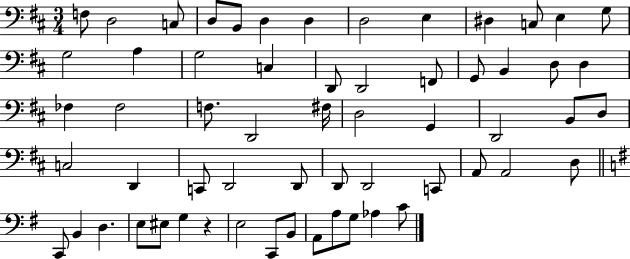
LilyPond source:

{
  \clef bass
  \numericTimeSignature
  \time 3/4
  \key d \major
  f8 d2 c8 | d8 b,8 d4 d4 | d2 e4 | dis4 c8 e4 g8 | \break g2 a4 | g2 c4 | d,8 d,2 f,8 | g,8 b,4 d8 d4 | \break fes4 fes2 | f8. d,2 fis16 | d2 g,4 | d,2 b,8 d8 | \break c2 d,4 | c,8 d,2 d,8 | d,8 d,2 c,8 | a,8 a,2 d8 | \break \bar "||" \break \key g \major c,8 b,4 d4. | e8 eis8 g4 r4 | e2 c,8 b,8 | a,8 a8 g8 aes4 c'8 | \break \bar "|."
}